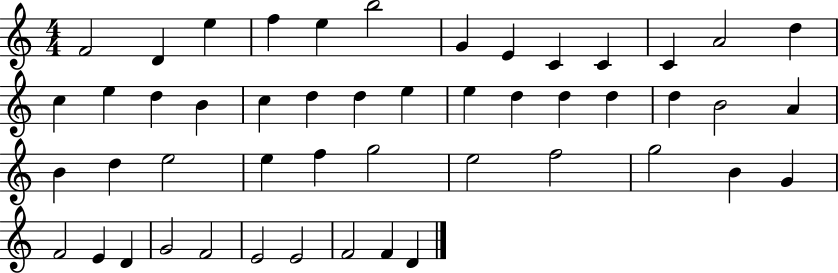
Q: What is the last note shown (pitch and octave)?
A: D4